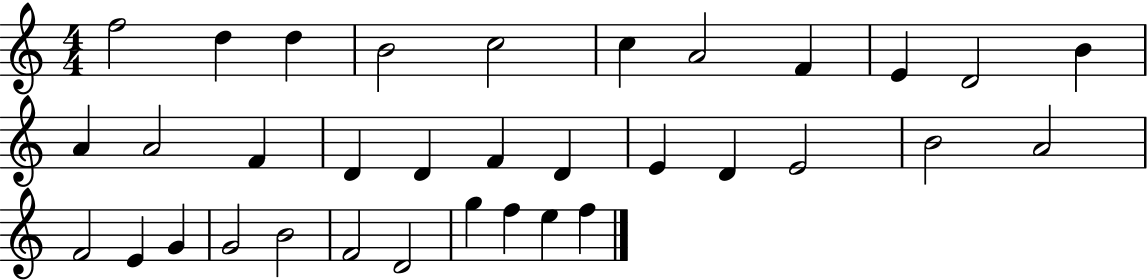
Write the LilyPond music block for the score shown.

{
  \clef treble
  \numericTimeSignature
  \time 4/4
  \key c \major
  f''2 d''4 d''4 | b'2 c''2 | c''4 a'2 f'4 | e'4 d'2 b'4 | \break a'4 a'2 f'4 | d'4 d'4 f'4 d'4 | e'4 d'4 e'2 | b'2 a'2 | \break f'2 e'4 g'4 | g'2 b'2 | f'2 d'2 | g''4 f''4 e''4 f''4 | \break \bar "|."
}